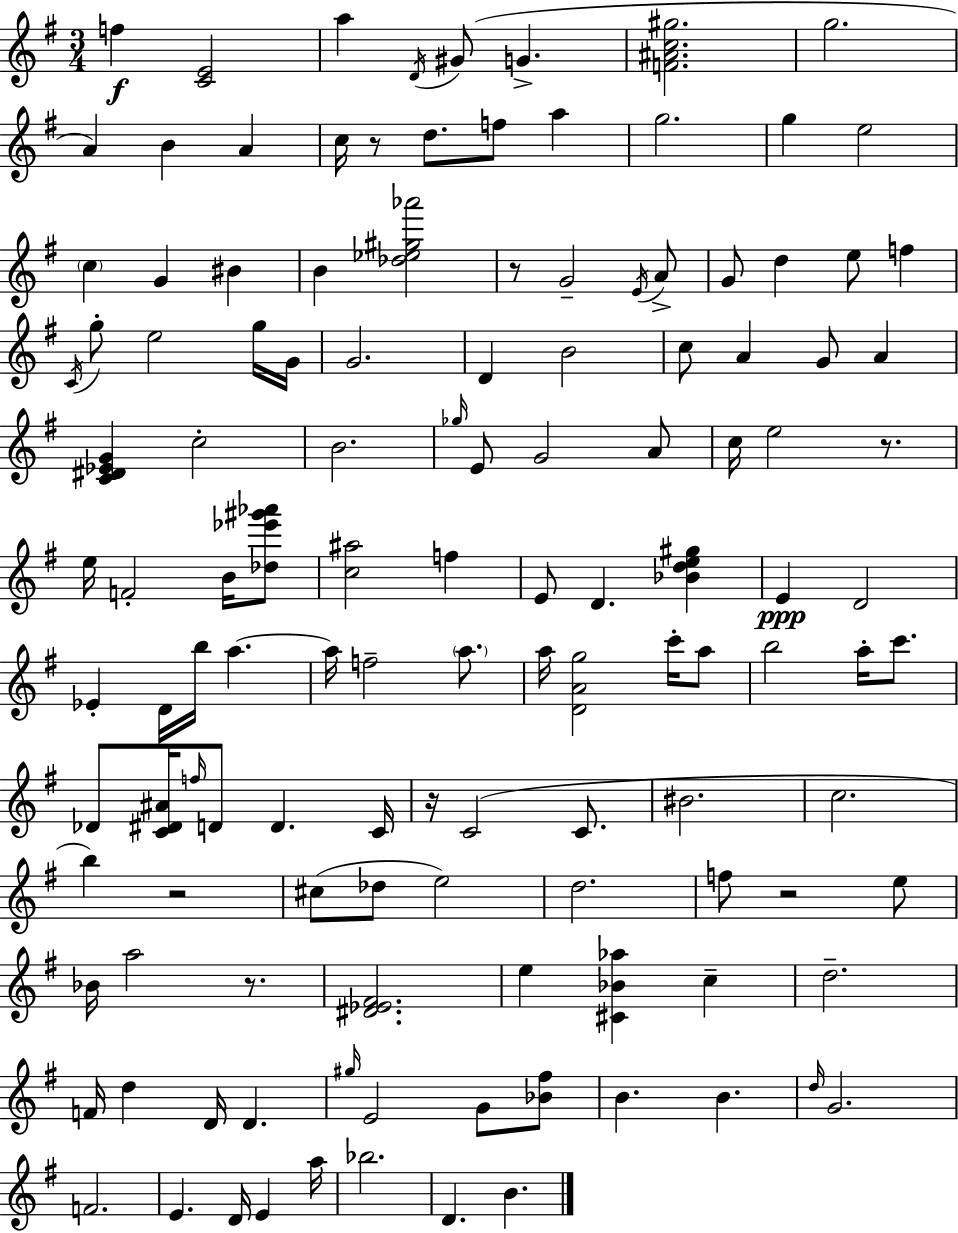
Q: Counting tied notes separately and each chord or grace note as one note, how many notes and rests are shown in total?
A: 127